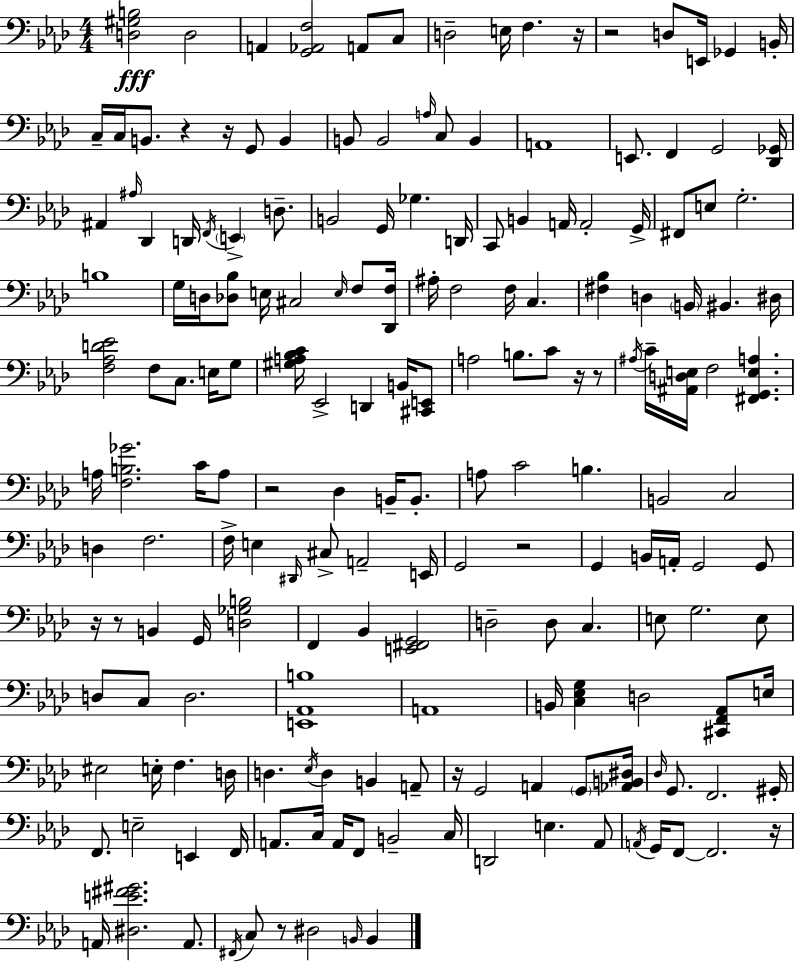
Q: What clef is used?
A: bass